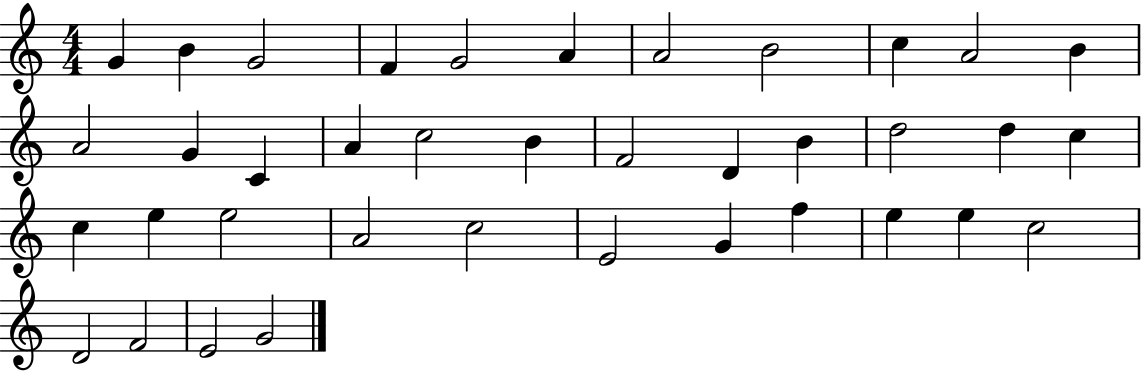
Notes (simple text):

G4/q B4/q G4/h F4/q G4/h A4/q A4/h B4/h C5/q A4/h B4/q A4/h G4/q C4/q A4/q C5/h B4/q F4/h D4/q B4/q D5/h D5/q C5/q C5/q E5/q E5/h A4/h C5/h E4/h G4/q F5/q E5/q E5/q C5/h D4/h F4/h E4/h G4/h